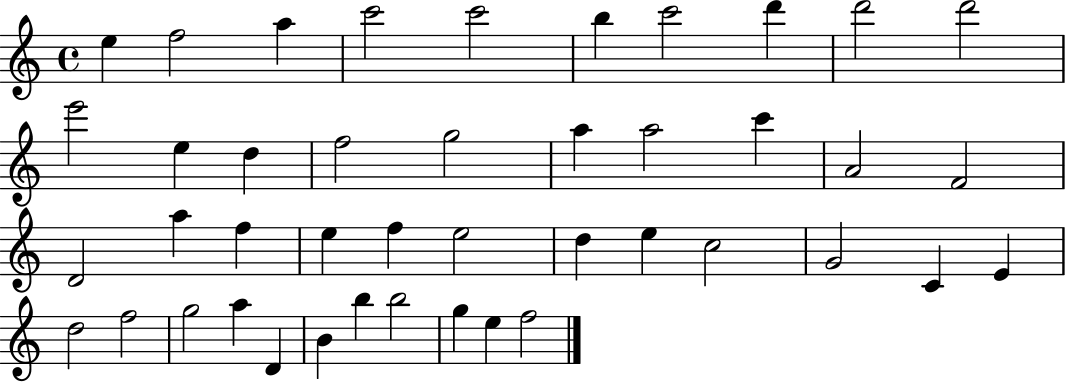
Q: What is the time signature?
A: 4/4